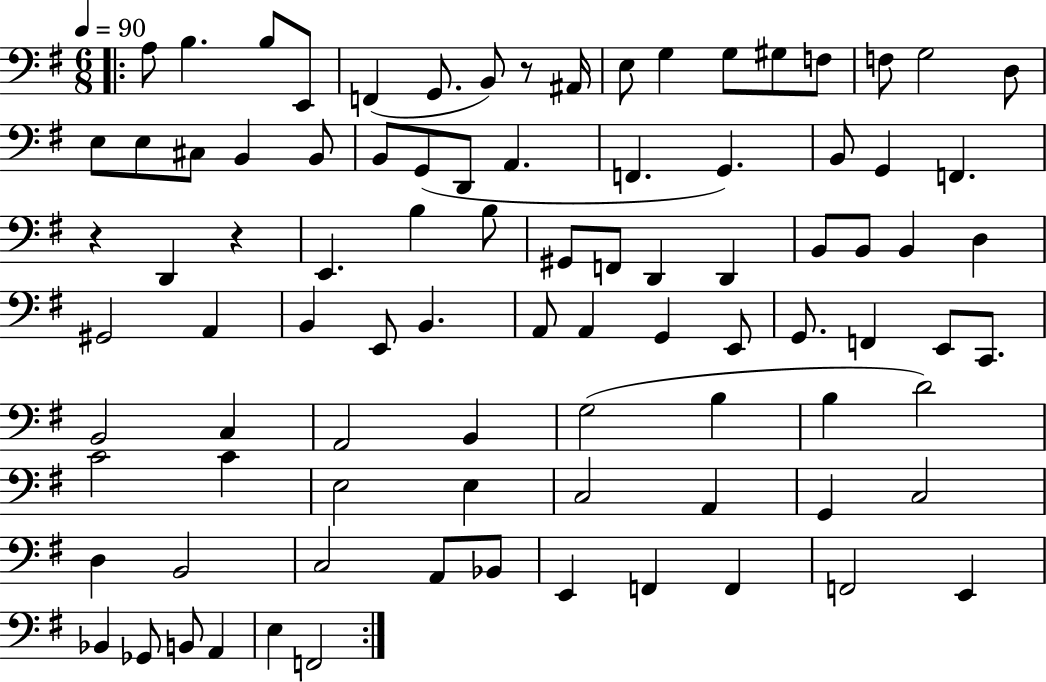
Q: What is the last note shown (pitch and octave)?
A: F2